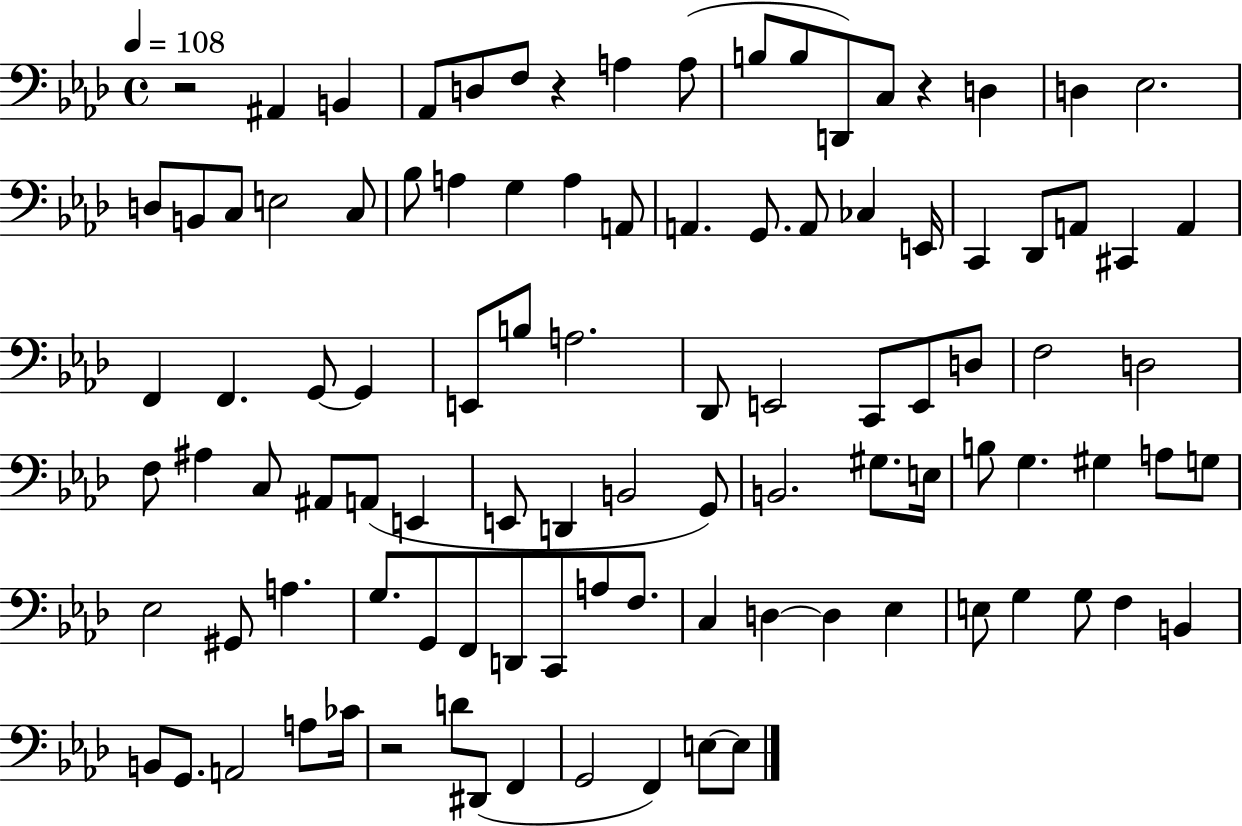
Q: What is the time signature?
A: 4/4